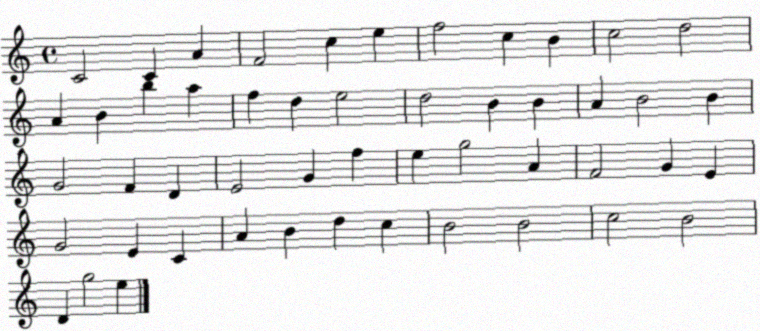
X:1
T:
M:C
L:1/8
K:C
C4 C2 A2 | F4 c2 e2 | f4 c2 B2 | c4 d4 |
A2 B2 b2 a2 | f2 d2 e4 | d4 B2 B2 | A2 B4 B2 |
G4 F2 D2 | E4 G2 f2 | e2 g4 A2 | F4 G2 E2 |
G4 E2 C2 | A2 B2 d2 c2 | B4 B4 | c4 B4 |
D2 g4 e2 |]